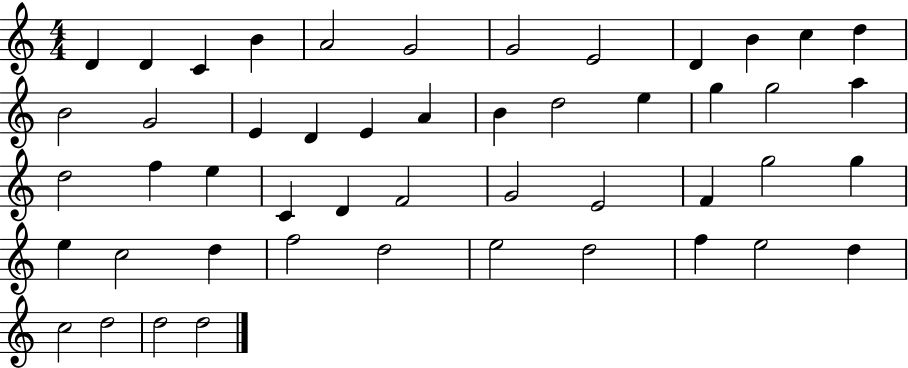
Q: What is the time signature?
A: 4/4